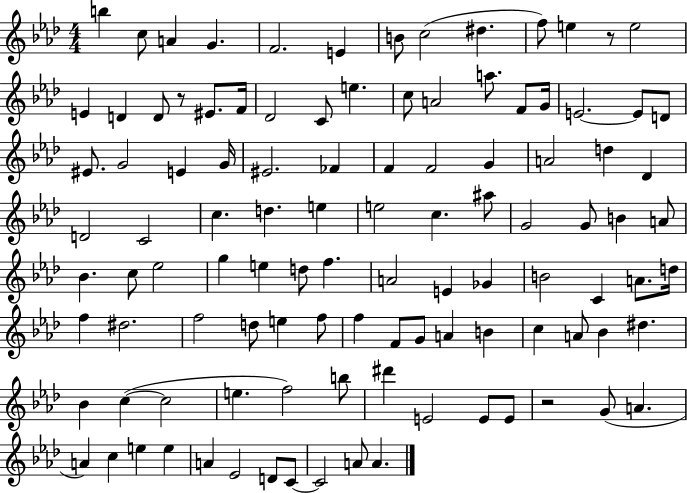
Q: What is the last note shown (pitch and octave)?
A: A4